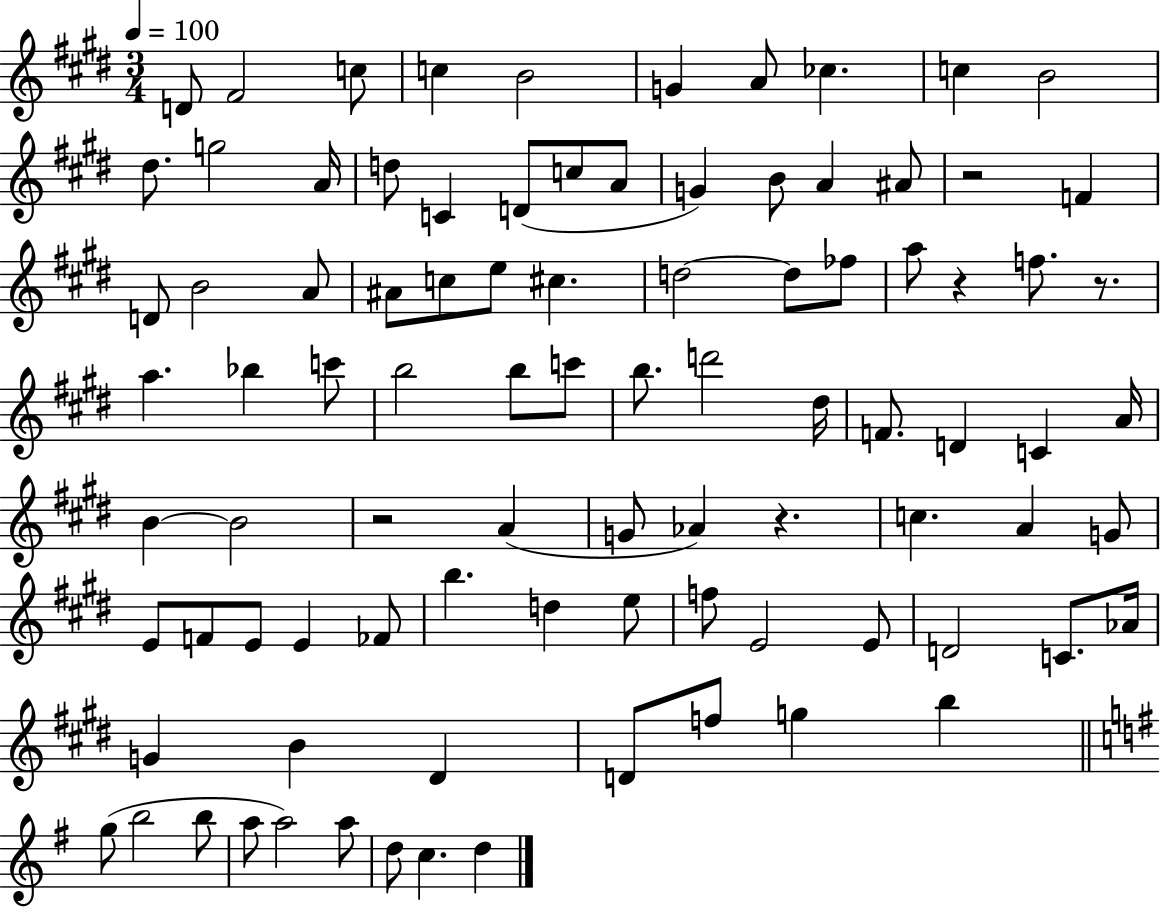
{
  \clef treble
  \numericTimeSignature
  \time 3/4
  \key e \major
  \tempo 4 = 100
  d'8 fis'2 c''8 | c''4 b'2 | g'4 a'8 ces''4. | c''4 b'2 | \break dis''8. g''2 a'16 | d''8 c'4 d'8( c''8 a'8 | g'4) b'8 a'4 ais'8 | r2 f'4 | \break d'8 b'2 a'8 | ais'8 c''8 e''8 cis''4. | d''2~ d''8 fes''8 | a''8 r4 f''8. r8. | \break a''4. bes''4 c'''8 | b''2 b''8 c'''8 | b''8. d'''2 dis''16 | f'8. d'4 c'4 a'16 | \break b'4~ b'2 | r2 a'4( | g'8 aes'4) r4. | c''4. a'4 g'8 | \break e'8 f'8 e'8 e'4 fes'8 | b''4. d''4 e''8 | f''8 e'2 e'8 | d'2 c'8. aes'16 | \break g'4 b'4 dis'4 | d'8 f''8 g''4 b''4 | \bar "||" \break \key e \minor g''8( b''2 b''8 | a''8 a''2) a''8 | d''8 c''4. d''4 | \bar "|."
}